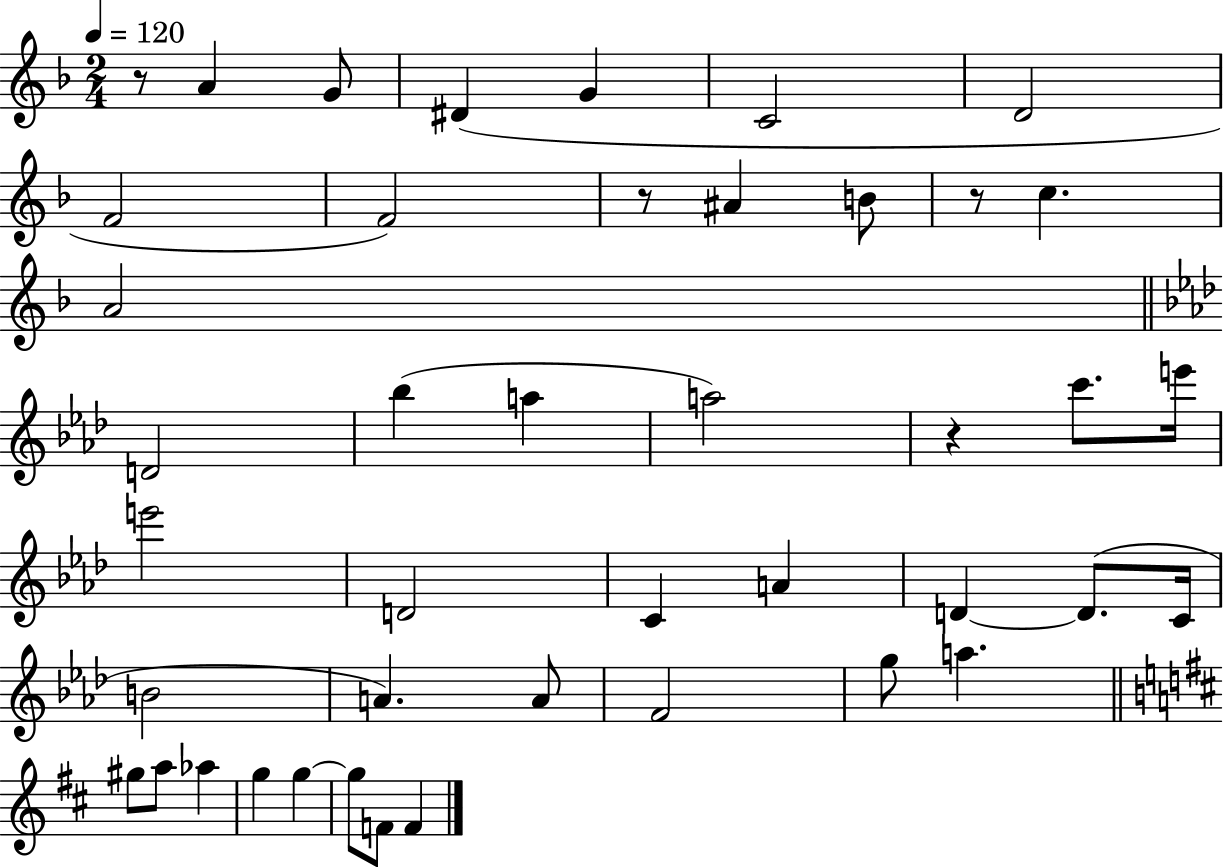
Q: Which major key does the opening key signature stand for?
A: F major